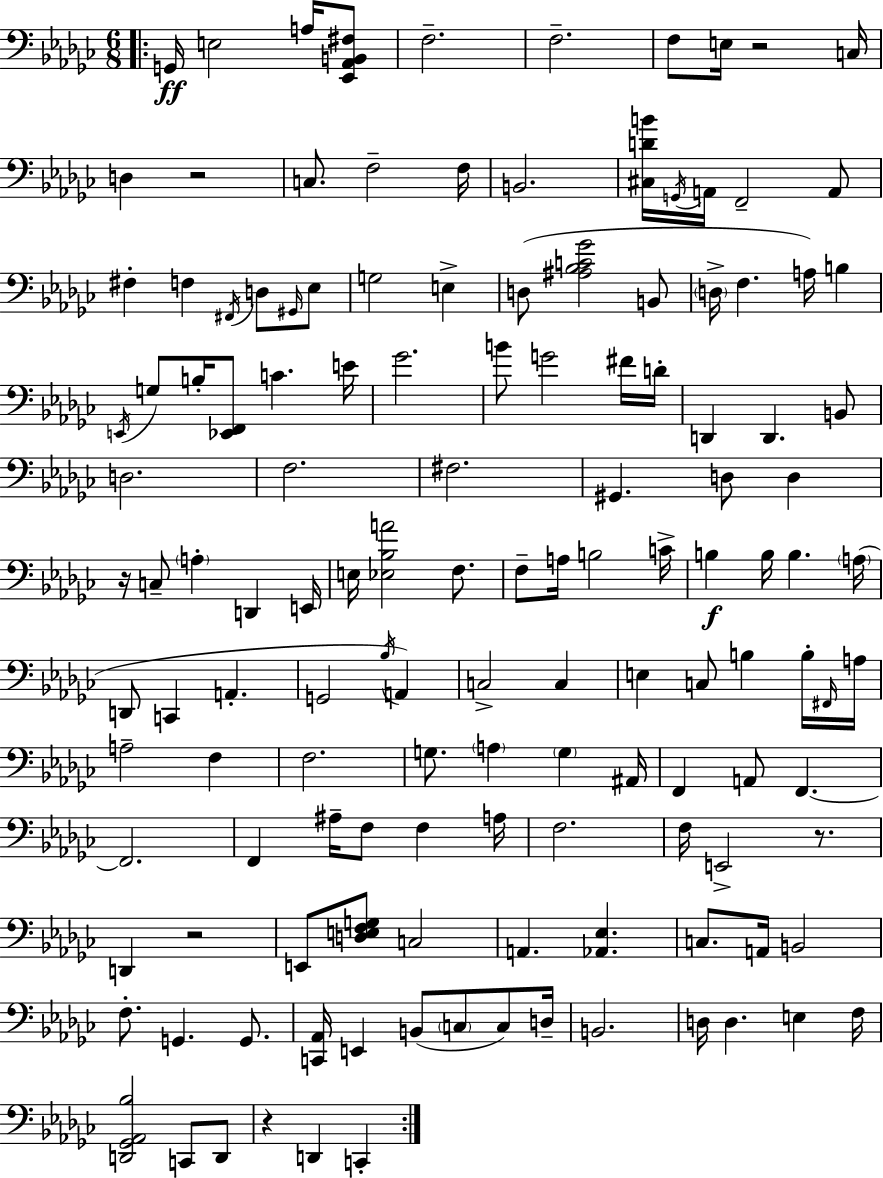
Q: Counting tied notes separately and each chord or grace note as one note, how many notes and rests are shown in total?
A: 136